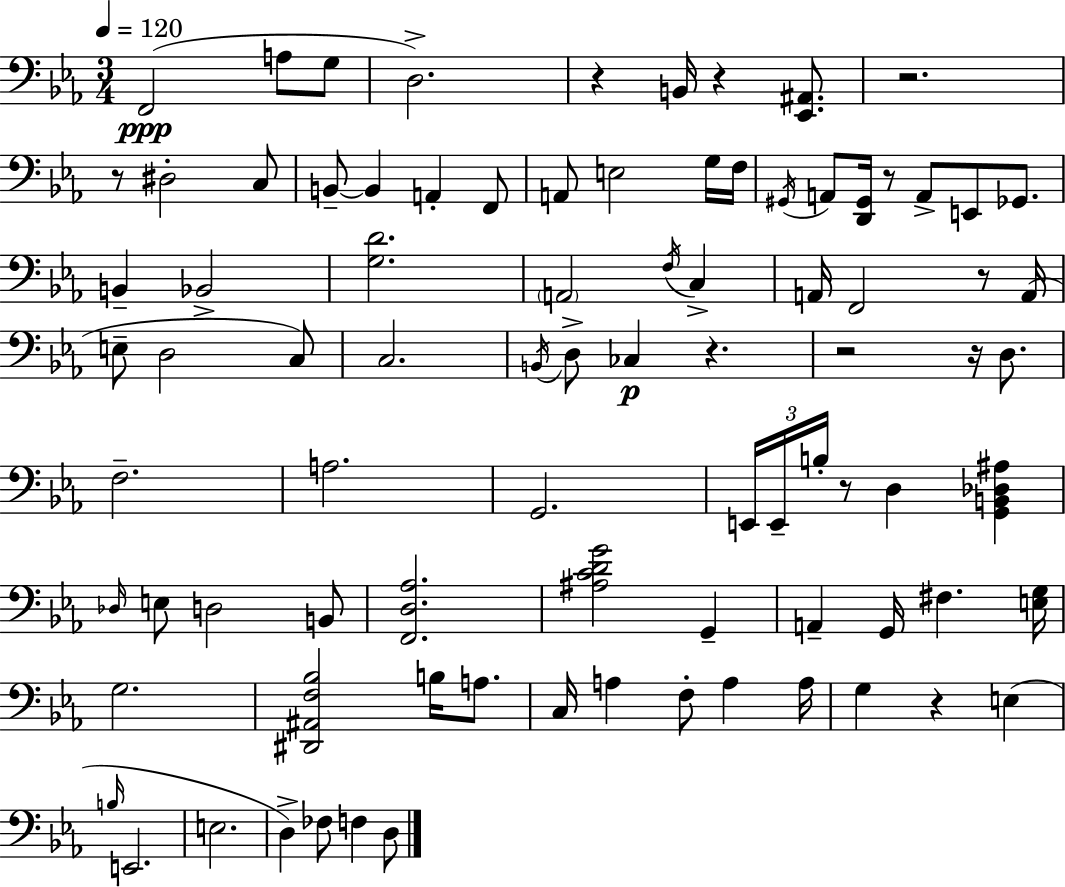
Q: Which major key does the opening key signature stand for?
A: Eb major